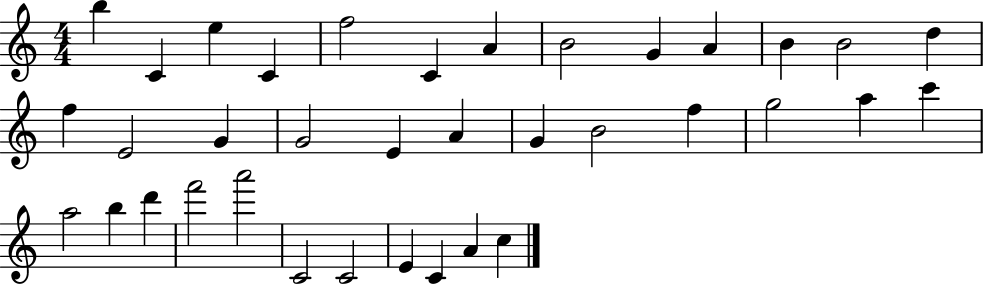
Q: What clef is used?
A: treble